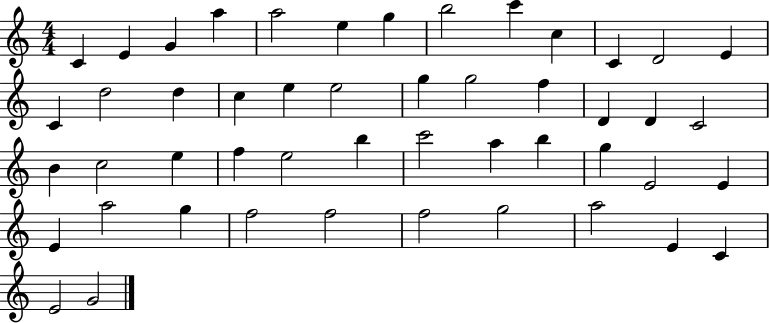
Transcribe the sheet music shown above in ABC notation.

X:1
T:
M:4/4
L:1/8
K:C
C2 E2 G2 a2 | a4 e2 g2 | b4 c'2 c2 | C2 D4 E2 |
C2 d4 d2 | c2 e2 e4 | g2 g4 f2 | D2 D2 C4 |
B2 c4 e2 | f2 e4 b2 | c'4 a2 b2 | g2 E4 E2 |
E2 a4 g2 | f4 f4 | f4 g4 | a4 E2 C2 |
E4 G4 |]